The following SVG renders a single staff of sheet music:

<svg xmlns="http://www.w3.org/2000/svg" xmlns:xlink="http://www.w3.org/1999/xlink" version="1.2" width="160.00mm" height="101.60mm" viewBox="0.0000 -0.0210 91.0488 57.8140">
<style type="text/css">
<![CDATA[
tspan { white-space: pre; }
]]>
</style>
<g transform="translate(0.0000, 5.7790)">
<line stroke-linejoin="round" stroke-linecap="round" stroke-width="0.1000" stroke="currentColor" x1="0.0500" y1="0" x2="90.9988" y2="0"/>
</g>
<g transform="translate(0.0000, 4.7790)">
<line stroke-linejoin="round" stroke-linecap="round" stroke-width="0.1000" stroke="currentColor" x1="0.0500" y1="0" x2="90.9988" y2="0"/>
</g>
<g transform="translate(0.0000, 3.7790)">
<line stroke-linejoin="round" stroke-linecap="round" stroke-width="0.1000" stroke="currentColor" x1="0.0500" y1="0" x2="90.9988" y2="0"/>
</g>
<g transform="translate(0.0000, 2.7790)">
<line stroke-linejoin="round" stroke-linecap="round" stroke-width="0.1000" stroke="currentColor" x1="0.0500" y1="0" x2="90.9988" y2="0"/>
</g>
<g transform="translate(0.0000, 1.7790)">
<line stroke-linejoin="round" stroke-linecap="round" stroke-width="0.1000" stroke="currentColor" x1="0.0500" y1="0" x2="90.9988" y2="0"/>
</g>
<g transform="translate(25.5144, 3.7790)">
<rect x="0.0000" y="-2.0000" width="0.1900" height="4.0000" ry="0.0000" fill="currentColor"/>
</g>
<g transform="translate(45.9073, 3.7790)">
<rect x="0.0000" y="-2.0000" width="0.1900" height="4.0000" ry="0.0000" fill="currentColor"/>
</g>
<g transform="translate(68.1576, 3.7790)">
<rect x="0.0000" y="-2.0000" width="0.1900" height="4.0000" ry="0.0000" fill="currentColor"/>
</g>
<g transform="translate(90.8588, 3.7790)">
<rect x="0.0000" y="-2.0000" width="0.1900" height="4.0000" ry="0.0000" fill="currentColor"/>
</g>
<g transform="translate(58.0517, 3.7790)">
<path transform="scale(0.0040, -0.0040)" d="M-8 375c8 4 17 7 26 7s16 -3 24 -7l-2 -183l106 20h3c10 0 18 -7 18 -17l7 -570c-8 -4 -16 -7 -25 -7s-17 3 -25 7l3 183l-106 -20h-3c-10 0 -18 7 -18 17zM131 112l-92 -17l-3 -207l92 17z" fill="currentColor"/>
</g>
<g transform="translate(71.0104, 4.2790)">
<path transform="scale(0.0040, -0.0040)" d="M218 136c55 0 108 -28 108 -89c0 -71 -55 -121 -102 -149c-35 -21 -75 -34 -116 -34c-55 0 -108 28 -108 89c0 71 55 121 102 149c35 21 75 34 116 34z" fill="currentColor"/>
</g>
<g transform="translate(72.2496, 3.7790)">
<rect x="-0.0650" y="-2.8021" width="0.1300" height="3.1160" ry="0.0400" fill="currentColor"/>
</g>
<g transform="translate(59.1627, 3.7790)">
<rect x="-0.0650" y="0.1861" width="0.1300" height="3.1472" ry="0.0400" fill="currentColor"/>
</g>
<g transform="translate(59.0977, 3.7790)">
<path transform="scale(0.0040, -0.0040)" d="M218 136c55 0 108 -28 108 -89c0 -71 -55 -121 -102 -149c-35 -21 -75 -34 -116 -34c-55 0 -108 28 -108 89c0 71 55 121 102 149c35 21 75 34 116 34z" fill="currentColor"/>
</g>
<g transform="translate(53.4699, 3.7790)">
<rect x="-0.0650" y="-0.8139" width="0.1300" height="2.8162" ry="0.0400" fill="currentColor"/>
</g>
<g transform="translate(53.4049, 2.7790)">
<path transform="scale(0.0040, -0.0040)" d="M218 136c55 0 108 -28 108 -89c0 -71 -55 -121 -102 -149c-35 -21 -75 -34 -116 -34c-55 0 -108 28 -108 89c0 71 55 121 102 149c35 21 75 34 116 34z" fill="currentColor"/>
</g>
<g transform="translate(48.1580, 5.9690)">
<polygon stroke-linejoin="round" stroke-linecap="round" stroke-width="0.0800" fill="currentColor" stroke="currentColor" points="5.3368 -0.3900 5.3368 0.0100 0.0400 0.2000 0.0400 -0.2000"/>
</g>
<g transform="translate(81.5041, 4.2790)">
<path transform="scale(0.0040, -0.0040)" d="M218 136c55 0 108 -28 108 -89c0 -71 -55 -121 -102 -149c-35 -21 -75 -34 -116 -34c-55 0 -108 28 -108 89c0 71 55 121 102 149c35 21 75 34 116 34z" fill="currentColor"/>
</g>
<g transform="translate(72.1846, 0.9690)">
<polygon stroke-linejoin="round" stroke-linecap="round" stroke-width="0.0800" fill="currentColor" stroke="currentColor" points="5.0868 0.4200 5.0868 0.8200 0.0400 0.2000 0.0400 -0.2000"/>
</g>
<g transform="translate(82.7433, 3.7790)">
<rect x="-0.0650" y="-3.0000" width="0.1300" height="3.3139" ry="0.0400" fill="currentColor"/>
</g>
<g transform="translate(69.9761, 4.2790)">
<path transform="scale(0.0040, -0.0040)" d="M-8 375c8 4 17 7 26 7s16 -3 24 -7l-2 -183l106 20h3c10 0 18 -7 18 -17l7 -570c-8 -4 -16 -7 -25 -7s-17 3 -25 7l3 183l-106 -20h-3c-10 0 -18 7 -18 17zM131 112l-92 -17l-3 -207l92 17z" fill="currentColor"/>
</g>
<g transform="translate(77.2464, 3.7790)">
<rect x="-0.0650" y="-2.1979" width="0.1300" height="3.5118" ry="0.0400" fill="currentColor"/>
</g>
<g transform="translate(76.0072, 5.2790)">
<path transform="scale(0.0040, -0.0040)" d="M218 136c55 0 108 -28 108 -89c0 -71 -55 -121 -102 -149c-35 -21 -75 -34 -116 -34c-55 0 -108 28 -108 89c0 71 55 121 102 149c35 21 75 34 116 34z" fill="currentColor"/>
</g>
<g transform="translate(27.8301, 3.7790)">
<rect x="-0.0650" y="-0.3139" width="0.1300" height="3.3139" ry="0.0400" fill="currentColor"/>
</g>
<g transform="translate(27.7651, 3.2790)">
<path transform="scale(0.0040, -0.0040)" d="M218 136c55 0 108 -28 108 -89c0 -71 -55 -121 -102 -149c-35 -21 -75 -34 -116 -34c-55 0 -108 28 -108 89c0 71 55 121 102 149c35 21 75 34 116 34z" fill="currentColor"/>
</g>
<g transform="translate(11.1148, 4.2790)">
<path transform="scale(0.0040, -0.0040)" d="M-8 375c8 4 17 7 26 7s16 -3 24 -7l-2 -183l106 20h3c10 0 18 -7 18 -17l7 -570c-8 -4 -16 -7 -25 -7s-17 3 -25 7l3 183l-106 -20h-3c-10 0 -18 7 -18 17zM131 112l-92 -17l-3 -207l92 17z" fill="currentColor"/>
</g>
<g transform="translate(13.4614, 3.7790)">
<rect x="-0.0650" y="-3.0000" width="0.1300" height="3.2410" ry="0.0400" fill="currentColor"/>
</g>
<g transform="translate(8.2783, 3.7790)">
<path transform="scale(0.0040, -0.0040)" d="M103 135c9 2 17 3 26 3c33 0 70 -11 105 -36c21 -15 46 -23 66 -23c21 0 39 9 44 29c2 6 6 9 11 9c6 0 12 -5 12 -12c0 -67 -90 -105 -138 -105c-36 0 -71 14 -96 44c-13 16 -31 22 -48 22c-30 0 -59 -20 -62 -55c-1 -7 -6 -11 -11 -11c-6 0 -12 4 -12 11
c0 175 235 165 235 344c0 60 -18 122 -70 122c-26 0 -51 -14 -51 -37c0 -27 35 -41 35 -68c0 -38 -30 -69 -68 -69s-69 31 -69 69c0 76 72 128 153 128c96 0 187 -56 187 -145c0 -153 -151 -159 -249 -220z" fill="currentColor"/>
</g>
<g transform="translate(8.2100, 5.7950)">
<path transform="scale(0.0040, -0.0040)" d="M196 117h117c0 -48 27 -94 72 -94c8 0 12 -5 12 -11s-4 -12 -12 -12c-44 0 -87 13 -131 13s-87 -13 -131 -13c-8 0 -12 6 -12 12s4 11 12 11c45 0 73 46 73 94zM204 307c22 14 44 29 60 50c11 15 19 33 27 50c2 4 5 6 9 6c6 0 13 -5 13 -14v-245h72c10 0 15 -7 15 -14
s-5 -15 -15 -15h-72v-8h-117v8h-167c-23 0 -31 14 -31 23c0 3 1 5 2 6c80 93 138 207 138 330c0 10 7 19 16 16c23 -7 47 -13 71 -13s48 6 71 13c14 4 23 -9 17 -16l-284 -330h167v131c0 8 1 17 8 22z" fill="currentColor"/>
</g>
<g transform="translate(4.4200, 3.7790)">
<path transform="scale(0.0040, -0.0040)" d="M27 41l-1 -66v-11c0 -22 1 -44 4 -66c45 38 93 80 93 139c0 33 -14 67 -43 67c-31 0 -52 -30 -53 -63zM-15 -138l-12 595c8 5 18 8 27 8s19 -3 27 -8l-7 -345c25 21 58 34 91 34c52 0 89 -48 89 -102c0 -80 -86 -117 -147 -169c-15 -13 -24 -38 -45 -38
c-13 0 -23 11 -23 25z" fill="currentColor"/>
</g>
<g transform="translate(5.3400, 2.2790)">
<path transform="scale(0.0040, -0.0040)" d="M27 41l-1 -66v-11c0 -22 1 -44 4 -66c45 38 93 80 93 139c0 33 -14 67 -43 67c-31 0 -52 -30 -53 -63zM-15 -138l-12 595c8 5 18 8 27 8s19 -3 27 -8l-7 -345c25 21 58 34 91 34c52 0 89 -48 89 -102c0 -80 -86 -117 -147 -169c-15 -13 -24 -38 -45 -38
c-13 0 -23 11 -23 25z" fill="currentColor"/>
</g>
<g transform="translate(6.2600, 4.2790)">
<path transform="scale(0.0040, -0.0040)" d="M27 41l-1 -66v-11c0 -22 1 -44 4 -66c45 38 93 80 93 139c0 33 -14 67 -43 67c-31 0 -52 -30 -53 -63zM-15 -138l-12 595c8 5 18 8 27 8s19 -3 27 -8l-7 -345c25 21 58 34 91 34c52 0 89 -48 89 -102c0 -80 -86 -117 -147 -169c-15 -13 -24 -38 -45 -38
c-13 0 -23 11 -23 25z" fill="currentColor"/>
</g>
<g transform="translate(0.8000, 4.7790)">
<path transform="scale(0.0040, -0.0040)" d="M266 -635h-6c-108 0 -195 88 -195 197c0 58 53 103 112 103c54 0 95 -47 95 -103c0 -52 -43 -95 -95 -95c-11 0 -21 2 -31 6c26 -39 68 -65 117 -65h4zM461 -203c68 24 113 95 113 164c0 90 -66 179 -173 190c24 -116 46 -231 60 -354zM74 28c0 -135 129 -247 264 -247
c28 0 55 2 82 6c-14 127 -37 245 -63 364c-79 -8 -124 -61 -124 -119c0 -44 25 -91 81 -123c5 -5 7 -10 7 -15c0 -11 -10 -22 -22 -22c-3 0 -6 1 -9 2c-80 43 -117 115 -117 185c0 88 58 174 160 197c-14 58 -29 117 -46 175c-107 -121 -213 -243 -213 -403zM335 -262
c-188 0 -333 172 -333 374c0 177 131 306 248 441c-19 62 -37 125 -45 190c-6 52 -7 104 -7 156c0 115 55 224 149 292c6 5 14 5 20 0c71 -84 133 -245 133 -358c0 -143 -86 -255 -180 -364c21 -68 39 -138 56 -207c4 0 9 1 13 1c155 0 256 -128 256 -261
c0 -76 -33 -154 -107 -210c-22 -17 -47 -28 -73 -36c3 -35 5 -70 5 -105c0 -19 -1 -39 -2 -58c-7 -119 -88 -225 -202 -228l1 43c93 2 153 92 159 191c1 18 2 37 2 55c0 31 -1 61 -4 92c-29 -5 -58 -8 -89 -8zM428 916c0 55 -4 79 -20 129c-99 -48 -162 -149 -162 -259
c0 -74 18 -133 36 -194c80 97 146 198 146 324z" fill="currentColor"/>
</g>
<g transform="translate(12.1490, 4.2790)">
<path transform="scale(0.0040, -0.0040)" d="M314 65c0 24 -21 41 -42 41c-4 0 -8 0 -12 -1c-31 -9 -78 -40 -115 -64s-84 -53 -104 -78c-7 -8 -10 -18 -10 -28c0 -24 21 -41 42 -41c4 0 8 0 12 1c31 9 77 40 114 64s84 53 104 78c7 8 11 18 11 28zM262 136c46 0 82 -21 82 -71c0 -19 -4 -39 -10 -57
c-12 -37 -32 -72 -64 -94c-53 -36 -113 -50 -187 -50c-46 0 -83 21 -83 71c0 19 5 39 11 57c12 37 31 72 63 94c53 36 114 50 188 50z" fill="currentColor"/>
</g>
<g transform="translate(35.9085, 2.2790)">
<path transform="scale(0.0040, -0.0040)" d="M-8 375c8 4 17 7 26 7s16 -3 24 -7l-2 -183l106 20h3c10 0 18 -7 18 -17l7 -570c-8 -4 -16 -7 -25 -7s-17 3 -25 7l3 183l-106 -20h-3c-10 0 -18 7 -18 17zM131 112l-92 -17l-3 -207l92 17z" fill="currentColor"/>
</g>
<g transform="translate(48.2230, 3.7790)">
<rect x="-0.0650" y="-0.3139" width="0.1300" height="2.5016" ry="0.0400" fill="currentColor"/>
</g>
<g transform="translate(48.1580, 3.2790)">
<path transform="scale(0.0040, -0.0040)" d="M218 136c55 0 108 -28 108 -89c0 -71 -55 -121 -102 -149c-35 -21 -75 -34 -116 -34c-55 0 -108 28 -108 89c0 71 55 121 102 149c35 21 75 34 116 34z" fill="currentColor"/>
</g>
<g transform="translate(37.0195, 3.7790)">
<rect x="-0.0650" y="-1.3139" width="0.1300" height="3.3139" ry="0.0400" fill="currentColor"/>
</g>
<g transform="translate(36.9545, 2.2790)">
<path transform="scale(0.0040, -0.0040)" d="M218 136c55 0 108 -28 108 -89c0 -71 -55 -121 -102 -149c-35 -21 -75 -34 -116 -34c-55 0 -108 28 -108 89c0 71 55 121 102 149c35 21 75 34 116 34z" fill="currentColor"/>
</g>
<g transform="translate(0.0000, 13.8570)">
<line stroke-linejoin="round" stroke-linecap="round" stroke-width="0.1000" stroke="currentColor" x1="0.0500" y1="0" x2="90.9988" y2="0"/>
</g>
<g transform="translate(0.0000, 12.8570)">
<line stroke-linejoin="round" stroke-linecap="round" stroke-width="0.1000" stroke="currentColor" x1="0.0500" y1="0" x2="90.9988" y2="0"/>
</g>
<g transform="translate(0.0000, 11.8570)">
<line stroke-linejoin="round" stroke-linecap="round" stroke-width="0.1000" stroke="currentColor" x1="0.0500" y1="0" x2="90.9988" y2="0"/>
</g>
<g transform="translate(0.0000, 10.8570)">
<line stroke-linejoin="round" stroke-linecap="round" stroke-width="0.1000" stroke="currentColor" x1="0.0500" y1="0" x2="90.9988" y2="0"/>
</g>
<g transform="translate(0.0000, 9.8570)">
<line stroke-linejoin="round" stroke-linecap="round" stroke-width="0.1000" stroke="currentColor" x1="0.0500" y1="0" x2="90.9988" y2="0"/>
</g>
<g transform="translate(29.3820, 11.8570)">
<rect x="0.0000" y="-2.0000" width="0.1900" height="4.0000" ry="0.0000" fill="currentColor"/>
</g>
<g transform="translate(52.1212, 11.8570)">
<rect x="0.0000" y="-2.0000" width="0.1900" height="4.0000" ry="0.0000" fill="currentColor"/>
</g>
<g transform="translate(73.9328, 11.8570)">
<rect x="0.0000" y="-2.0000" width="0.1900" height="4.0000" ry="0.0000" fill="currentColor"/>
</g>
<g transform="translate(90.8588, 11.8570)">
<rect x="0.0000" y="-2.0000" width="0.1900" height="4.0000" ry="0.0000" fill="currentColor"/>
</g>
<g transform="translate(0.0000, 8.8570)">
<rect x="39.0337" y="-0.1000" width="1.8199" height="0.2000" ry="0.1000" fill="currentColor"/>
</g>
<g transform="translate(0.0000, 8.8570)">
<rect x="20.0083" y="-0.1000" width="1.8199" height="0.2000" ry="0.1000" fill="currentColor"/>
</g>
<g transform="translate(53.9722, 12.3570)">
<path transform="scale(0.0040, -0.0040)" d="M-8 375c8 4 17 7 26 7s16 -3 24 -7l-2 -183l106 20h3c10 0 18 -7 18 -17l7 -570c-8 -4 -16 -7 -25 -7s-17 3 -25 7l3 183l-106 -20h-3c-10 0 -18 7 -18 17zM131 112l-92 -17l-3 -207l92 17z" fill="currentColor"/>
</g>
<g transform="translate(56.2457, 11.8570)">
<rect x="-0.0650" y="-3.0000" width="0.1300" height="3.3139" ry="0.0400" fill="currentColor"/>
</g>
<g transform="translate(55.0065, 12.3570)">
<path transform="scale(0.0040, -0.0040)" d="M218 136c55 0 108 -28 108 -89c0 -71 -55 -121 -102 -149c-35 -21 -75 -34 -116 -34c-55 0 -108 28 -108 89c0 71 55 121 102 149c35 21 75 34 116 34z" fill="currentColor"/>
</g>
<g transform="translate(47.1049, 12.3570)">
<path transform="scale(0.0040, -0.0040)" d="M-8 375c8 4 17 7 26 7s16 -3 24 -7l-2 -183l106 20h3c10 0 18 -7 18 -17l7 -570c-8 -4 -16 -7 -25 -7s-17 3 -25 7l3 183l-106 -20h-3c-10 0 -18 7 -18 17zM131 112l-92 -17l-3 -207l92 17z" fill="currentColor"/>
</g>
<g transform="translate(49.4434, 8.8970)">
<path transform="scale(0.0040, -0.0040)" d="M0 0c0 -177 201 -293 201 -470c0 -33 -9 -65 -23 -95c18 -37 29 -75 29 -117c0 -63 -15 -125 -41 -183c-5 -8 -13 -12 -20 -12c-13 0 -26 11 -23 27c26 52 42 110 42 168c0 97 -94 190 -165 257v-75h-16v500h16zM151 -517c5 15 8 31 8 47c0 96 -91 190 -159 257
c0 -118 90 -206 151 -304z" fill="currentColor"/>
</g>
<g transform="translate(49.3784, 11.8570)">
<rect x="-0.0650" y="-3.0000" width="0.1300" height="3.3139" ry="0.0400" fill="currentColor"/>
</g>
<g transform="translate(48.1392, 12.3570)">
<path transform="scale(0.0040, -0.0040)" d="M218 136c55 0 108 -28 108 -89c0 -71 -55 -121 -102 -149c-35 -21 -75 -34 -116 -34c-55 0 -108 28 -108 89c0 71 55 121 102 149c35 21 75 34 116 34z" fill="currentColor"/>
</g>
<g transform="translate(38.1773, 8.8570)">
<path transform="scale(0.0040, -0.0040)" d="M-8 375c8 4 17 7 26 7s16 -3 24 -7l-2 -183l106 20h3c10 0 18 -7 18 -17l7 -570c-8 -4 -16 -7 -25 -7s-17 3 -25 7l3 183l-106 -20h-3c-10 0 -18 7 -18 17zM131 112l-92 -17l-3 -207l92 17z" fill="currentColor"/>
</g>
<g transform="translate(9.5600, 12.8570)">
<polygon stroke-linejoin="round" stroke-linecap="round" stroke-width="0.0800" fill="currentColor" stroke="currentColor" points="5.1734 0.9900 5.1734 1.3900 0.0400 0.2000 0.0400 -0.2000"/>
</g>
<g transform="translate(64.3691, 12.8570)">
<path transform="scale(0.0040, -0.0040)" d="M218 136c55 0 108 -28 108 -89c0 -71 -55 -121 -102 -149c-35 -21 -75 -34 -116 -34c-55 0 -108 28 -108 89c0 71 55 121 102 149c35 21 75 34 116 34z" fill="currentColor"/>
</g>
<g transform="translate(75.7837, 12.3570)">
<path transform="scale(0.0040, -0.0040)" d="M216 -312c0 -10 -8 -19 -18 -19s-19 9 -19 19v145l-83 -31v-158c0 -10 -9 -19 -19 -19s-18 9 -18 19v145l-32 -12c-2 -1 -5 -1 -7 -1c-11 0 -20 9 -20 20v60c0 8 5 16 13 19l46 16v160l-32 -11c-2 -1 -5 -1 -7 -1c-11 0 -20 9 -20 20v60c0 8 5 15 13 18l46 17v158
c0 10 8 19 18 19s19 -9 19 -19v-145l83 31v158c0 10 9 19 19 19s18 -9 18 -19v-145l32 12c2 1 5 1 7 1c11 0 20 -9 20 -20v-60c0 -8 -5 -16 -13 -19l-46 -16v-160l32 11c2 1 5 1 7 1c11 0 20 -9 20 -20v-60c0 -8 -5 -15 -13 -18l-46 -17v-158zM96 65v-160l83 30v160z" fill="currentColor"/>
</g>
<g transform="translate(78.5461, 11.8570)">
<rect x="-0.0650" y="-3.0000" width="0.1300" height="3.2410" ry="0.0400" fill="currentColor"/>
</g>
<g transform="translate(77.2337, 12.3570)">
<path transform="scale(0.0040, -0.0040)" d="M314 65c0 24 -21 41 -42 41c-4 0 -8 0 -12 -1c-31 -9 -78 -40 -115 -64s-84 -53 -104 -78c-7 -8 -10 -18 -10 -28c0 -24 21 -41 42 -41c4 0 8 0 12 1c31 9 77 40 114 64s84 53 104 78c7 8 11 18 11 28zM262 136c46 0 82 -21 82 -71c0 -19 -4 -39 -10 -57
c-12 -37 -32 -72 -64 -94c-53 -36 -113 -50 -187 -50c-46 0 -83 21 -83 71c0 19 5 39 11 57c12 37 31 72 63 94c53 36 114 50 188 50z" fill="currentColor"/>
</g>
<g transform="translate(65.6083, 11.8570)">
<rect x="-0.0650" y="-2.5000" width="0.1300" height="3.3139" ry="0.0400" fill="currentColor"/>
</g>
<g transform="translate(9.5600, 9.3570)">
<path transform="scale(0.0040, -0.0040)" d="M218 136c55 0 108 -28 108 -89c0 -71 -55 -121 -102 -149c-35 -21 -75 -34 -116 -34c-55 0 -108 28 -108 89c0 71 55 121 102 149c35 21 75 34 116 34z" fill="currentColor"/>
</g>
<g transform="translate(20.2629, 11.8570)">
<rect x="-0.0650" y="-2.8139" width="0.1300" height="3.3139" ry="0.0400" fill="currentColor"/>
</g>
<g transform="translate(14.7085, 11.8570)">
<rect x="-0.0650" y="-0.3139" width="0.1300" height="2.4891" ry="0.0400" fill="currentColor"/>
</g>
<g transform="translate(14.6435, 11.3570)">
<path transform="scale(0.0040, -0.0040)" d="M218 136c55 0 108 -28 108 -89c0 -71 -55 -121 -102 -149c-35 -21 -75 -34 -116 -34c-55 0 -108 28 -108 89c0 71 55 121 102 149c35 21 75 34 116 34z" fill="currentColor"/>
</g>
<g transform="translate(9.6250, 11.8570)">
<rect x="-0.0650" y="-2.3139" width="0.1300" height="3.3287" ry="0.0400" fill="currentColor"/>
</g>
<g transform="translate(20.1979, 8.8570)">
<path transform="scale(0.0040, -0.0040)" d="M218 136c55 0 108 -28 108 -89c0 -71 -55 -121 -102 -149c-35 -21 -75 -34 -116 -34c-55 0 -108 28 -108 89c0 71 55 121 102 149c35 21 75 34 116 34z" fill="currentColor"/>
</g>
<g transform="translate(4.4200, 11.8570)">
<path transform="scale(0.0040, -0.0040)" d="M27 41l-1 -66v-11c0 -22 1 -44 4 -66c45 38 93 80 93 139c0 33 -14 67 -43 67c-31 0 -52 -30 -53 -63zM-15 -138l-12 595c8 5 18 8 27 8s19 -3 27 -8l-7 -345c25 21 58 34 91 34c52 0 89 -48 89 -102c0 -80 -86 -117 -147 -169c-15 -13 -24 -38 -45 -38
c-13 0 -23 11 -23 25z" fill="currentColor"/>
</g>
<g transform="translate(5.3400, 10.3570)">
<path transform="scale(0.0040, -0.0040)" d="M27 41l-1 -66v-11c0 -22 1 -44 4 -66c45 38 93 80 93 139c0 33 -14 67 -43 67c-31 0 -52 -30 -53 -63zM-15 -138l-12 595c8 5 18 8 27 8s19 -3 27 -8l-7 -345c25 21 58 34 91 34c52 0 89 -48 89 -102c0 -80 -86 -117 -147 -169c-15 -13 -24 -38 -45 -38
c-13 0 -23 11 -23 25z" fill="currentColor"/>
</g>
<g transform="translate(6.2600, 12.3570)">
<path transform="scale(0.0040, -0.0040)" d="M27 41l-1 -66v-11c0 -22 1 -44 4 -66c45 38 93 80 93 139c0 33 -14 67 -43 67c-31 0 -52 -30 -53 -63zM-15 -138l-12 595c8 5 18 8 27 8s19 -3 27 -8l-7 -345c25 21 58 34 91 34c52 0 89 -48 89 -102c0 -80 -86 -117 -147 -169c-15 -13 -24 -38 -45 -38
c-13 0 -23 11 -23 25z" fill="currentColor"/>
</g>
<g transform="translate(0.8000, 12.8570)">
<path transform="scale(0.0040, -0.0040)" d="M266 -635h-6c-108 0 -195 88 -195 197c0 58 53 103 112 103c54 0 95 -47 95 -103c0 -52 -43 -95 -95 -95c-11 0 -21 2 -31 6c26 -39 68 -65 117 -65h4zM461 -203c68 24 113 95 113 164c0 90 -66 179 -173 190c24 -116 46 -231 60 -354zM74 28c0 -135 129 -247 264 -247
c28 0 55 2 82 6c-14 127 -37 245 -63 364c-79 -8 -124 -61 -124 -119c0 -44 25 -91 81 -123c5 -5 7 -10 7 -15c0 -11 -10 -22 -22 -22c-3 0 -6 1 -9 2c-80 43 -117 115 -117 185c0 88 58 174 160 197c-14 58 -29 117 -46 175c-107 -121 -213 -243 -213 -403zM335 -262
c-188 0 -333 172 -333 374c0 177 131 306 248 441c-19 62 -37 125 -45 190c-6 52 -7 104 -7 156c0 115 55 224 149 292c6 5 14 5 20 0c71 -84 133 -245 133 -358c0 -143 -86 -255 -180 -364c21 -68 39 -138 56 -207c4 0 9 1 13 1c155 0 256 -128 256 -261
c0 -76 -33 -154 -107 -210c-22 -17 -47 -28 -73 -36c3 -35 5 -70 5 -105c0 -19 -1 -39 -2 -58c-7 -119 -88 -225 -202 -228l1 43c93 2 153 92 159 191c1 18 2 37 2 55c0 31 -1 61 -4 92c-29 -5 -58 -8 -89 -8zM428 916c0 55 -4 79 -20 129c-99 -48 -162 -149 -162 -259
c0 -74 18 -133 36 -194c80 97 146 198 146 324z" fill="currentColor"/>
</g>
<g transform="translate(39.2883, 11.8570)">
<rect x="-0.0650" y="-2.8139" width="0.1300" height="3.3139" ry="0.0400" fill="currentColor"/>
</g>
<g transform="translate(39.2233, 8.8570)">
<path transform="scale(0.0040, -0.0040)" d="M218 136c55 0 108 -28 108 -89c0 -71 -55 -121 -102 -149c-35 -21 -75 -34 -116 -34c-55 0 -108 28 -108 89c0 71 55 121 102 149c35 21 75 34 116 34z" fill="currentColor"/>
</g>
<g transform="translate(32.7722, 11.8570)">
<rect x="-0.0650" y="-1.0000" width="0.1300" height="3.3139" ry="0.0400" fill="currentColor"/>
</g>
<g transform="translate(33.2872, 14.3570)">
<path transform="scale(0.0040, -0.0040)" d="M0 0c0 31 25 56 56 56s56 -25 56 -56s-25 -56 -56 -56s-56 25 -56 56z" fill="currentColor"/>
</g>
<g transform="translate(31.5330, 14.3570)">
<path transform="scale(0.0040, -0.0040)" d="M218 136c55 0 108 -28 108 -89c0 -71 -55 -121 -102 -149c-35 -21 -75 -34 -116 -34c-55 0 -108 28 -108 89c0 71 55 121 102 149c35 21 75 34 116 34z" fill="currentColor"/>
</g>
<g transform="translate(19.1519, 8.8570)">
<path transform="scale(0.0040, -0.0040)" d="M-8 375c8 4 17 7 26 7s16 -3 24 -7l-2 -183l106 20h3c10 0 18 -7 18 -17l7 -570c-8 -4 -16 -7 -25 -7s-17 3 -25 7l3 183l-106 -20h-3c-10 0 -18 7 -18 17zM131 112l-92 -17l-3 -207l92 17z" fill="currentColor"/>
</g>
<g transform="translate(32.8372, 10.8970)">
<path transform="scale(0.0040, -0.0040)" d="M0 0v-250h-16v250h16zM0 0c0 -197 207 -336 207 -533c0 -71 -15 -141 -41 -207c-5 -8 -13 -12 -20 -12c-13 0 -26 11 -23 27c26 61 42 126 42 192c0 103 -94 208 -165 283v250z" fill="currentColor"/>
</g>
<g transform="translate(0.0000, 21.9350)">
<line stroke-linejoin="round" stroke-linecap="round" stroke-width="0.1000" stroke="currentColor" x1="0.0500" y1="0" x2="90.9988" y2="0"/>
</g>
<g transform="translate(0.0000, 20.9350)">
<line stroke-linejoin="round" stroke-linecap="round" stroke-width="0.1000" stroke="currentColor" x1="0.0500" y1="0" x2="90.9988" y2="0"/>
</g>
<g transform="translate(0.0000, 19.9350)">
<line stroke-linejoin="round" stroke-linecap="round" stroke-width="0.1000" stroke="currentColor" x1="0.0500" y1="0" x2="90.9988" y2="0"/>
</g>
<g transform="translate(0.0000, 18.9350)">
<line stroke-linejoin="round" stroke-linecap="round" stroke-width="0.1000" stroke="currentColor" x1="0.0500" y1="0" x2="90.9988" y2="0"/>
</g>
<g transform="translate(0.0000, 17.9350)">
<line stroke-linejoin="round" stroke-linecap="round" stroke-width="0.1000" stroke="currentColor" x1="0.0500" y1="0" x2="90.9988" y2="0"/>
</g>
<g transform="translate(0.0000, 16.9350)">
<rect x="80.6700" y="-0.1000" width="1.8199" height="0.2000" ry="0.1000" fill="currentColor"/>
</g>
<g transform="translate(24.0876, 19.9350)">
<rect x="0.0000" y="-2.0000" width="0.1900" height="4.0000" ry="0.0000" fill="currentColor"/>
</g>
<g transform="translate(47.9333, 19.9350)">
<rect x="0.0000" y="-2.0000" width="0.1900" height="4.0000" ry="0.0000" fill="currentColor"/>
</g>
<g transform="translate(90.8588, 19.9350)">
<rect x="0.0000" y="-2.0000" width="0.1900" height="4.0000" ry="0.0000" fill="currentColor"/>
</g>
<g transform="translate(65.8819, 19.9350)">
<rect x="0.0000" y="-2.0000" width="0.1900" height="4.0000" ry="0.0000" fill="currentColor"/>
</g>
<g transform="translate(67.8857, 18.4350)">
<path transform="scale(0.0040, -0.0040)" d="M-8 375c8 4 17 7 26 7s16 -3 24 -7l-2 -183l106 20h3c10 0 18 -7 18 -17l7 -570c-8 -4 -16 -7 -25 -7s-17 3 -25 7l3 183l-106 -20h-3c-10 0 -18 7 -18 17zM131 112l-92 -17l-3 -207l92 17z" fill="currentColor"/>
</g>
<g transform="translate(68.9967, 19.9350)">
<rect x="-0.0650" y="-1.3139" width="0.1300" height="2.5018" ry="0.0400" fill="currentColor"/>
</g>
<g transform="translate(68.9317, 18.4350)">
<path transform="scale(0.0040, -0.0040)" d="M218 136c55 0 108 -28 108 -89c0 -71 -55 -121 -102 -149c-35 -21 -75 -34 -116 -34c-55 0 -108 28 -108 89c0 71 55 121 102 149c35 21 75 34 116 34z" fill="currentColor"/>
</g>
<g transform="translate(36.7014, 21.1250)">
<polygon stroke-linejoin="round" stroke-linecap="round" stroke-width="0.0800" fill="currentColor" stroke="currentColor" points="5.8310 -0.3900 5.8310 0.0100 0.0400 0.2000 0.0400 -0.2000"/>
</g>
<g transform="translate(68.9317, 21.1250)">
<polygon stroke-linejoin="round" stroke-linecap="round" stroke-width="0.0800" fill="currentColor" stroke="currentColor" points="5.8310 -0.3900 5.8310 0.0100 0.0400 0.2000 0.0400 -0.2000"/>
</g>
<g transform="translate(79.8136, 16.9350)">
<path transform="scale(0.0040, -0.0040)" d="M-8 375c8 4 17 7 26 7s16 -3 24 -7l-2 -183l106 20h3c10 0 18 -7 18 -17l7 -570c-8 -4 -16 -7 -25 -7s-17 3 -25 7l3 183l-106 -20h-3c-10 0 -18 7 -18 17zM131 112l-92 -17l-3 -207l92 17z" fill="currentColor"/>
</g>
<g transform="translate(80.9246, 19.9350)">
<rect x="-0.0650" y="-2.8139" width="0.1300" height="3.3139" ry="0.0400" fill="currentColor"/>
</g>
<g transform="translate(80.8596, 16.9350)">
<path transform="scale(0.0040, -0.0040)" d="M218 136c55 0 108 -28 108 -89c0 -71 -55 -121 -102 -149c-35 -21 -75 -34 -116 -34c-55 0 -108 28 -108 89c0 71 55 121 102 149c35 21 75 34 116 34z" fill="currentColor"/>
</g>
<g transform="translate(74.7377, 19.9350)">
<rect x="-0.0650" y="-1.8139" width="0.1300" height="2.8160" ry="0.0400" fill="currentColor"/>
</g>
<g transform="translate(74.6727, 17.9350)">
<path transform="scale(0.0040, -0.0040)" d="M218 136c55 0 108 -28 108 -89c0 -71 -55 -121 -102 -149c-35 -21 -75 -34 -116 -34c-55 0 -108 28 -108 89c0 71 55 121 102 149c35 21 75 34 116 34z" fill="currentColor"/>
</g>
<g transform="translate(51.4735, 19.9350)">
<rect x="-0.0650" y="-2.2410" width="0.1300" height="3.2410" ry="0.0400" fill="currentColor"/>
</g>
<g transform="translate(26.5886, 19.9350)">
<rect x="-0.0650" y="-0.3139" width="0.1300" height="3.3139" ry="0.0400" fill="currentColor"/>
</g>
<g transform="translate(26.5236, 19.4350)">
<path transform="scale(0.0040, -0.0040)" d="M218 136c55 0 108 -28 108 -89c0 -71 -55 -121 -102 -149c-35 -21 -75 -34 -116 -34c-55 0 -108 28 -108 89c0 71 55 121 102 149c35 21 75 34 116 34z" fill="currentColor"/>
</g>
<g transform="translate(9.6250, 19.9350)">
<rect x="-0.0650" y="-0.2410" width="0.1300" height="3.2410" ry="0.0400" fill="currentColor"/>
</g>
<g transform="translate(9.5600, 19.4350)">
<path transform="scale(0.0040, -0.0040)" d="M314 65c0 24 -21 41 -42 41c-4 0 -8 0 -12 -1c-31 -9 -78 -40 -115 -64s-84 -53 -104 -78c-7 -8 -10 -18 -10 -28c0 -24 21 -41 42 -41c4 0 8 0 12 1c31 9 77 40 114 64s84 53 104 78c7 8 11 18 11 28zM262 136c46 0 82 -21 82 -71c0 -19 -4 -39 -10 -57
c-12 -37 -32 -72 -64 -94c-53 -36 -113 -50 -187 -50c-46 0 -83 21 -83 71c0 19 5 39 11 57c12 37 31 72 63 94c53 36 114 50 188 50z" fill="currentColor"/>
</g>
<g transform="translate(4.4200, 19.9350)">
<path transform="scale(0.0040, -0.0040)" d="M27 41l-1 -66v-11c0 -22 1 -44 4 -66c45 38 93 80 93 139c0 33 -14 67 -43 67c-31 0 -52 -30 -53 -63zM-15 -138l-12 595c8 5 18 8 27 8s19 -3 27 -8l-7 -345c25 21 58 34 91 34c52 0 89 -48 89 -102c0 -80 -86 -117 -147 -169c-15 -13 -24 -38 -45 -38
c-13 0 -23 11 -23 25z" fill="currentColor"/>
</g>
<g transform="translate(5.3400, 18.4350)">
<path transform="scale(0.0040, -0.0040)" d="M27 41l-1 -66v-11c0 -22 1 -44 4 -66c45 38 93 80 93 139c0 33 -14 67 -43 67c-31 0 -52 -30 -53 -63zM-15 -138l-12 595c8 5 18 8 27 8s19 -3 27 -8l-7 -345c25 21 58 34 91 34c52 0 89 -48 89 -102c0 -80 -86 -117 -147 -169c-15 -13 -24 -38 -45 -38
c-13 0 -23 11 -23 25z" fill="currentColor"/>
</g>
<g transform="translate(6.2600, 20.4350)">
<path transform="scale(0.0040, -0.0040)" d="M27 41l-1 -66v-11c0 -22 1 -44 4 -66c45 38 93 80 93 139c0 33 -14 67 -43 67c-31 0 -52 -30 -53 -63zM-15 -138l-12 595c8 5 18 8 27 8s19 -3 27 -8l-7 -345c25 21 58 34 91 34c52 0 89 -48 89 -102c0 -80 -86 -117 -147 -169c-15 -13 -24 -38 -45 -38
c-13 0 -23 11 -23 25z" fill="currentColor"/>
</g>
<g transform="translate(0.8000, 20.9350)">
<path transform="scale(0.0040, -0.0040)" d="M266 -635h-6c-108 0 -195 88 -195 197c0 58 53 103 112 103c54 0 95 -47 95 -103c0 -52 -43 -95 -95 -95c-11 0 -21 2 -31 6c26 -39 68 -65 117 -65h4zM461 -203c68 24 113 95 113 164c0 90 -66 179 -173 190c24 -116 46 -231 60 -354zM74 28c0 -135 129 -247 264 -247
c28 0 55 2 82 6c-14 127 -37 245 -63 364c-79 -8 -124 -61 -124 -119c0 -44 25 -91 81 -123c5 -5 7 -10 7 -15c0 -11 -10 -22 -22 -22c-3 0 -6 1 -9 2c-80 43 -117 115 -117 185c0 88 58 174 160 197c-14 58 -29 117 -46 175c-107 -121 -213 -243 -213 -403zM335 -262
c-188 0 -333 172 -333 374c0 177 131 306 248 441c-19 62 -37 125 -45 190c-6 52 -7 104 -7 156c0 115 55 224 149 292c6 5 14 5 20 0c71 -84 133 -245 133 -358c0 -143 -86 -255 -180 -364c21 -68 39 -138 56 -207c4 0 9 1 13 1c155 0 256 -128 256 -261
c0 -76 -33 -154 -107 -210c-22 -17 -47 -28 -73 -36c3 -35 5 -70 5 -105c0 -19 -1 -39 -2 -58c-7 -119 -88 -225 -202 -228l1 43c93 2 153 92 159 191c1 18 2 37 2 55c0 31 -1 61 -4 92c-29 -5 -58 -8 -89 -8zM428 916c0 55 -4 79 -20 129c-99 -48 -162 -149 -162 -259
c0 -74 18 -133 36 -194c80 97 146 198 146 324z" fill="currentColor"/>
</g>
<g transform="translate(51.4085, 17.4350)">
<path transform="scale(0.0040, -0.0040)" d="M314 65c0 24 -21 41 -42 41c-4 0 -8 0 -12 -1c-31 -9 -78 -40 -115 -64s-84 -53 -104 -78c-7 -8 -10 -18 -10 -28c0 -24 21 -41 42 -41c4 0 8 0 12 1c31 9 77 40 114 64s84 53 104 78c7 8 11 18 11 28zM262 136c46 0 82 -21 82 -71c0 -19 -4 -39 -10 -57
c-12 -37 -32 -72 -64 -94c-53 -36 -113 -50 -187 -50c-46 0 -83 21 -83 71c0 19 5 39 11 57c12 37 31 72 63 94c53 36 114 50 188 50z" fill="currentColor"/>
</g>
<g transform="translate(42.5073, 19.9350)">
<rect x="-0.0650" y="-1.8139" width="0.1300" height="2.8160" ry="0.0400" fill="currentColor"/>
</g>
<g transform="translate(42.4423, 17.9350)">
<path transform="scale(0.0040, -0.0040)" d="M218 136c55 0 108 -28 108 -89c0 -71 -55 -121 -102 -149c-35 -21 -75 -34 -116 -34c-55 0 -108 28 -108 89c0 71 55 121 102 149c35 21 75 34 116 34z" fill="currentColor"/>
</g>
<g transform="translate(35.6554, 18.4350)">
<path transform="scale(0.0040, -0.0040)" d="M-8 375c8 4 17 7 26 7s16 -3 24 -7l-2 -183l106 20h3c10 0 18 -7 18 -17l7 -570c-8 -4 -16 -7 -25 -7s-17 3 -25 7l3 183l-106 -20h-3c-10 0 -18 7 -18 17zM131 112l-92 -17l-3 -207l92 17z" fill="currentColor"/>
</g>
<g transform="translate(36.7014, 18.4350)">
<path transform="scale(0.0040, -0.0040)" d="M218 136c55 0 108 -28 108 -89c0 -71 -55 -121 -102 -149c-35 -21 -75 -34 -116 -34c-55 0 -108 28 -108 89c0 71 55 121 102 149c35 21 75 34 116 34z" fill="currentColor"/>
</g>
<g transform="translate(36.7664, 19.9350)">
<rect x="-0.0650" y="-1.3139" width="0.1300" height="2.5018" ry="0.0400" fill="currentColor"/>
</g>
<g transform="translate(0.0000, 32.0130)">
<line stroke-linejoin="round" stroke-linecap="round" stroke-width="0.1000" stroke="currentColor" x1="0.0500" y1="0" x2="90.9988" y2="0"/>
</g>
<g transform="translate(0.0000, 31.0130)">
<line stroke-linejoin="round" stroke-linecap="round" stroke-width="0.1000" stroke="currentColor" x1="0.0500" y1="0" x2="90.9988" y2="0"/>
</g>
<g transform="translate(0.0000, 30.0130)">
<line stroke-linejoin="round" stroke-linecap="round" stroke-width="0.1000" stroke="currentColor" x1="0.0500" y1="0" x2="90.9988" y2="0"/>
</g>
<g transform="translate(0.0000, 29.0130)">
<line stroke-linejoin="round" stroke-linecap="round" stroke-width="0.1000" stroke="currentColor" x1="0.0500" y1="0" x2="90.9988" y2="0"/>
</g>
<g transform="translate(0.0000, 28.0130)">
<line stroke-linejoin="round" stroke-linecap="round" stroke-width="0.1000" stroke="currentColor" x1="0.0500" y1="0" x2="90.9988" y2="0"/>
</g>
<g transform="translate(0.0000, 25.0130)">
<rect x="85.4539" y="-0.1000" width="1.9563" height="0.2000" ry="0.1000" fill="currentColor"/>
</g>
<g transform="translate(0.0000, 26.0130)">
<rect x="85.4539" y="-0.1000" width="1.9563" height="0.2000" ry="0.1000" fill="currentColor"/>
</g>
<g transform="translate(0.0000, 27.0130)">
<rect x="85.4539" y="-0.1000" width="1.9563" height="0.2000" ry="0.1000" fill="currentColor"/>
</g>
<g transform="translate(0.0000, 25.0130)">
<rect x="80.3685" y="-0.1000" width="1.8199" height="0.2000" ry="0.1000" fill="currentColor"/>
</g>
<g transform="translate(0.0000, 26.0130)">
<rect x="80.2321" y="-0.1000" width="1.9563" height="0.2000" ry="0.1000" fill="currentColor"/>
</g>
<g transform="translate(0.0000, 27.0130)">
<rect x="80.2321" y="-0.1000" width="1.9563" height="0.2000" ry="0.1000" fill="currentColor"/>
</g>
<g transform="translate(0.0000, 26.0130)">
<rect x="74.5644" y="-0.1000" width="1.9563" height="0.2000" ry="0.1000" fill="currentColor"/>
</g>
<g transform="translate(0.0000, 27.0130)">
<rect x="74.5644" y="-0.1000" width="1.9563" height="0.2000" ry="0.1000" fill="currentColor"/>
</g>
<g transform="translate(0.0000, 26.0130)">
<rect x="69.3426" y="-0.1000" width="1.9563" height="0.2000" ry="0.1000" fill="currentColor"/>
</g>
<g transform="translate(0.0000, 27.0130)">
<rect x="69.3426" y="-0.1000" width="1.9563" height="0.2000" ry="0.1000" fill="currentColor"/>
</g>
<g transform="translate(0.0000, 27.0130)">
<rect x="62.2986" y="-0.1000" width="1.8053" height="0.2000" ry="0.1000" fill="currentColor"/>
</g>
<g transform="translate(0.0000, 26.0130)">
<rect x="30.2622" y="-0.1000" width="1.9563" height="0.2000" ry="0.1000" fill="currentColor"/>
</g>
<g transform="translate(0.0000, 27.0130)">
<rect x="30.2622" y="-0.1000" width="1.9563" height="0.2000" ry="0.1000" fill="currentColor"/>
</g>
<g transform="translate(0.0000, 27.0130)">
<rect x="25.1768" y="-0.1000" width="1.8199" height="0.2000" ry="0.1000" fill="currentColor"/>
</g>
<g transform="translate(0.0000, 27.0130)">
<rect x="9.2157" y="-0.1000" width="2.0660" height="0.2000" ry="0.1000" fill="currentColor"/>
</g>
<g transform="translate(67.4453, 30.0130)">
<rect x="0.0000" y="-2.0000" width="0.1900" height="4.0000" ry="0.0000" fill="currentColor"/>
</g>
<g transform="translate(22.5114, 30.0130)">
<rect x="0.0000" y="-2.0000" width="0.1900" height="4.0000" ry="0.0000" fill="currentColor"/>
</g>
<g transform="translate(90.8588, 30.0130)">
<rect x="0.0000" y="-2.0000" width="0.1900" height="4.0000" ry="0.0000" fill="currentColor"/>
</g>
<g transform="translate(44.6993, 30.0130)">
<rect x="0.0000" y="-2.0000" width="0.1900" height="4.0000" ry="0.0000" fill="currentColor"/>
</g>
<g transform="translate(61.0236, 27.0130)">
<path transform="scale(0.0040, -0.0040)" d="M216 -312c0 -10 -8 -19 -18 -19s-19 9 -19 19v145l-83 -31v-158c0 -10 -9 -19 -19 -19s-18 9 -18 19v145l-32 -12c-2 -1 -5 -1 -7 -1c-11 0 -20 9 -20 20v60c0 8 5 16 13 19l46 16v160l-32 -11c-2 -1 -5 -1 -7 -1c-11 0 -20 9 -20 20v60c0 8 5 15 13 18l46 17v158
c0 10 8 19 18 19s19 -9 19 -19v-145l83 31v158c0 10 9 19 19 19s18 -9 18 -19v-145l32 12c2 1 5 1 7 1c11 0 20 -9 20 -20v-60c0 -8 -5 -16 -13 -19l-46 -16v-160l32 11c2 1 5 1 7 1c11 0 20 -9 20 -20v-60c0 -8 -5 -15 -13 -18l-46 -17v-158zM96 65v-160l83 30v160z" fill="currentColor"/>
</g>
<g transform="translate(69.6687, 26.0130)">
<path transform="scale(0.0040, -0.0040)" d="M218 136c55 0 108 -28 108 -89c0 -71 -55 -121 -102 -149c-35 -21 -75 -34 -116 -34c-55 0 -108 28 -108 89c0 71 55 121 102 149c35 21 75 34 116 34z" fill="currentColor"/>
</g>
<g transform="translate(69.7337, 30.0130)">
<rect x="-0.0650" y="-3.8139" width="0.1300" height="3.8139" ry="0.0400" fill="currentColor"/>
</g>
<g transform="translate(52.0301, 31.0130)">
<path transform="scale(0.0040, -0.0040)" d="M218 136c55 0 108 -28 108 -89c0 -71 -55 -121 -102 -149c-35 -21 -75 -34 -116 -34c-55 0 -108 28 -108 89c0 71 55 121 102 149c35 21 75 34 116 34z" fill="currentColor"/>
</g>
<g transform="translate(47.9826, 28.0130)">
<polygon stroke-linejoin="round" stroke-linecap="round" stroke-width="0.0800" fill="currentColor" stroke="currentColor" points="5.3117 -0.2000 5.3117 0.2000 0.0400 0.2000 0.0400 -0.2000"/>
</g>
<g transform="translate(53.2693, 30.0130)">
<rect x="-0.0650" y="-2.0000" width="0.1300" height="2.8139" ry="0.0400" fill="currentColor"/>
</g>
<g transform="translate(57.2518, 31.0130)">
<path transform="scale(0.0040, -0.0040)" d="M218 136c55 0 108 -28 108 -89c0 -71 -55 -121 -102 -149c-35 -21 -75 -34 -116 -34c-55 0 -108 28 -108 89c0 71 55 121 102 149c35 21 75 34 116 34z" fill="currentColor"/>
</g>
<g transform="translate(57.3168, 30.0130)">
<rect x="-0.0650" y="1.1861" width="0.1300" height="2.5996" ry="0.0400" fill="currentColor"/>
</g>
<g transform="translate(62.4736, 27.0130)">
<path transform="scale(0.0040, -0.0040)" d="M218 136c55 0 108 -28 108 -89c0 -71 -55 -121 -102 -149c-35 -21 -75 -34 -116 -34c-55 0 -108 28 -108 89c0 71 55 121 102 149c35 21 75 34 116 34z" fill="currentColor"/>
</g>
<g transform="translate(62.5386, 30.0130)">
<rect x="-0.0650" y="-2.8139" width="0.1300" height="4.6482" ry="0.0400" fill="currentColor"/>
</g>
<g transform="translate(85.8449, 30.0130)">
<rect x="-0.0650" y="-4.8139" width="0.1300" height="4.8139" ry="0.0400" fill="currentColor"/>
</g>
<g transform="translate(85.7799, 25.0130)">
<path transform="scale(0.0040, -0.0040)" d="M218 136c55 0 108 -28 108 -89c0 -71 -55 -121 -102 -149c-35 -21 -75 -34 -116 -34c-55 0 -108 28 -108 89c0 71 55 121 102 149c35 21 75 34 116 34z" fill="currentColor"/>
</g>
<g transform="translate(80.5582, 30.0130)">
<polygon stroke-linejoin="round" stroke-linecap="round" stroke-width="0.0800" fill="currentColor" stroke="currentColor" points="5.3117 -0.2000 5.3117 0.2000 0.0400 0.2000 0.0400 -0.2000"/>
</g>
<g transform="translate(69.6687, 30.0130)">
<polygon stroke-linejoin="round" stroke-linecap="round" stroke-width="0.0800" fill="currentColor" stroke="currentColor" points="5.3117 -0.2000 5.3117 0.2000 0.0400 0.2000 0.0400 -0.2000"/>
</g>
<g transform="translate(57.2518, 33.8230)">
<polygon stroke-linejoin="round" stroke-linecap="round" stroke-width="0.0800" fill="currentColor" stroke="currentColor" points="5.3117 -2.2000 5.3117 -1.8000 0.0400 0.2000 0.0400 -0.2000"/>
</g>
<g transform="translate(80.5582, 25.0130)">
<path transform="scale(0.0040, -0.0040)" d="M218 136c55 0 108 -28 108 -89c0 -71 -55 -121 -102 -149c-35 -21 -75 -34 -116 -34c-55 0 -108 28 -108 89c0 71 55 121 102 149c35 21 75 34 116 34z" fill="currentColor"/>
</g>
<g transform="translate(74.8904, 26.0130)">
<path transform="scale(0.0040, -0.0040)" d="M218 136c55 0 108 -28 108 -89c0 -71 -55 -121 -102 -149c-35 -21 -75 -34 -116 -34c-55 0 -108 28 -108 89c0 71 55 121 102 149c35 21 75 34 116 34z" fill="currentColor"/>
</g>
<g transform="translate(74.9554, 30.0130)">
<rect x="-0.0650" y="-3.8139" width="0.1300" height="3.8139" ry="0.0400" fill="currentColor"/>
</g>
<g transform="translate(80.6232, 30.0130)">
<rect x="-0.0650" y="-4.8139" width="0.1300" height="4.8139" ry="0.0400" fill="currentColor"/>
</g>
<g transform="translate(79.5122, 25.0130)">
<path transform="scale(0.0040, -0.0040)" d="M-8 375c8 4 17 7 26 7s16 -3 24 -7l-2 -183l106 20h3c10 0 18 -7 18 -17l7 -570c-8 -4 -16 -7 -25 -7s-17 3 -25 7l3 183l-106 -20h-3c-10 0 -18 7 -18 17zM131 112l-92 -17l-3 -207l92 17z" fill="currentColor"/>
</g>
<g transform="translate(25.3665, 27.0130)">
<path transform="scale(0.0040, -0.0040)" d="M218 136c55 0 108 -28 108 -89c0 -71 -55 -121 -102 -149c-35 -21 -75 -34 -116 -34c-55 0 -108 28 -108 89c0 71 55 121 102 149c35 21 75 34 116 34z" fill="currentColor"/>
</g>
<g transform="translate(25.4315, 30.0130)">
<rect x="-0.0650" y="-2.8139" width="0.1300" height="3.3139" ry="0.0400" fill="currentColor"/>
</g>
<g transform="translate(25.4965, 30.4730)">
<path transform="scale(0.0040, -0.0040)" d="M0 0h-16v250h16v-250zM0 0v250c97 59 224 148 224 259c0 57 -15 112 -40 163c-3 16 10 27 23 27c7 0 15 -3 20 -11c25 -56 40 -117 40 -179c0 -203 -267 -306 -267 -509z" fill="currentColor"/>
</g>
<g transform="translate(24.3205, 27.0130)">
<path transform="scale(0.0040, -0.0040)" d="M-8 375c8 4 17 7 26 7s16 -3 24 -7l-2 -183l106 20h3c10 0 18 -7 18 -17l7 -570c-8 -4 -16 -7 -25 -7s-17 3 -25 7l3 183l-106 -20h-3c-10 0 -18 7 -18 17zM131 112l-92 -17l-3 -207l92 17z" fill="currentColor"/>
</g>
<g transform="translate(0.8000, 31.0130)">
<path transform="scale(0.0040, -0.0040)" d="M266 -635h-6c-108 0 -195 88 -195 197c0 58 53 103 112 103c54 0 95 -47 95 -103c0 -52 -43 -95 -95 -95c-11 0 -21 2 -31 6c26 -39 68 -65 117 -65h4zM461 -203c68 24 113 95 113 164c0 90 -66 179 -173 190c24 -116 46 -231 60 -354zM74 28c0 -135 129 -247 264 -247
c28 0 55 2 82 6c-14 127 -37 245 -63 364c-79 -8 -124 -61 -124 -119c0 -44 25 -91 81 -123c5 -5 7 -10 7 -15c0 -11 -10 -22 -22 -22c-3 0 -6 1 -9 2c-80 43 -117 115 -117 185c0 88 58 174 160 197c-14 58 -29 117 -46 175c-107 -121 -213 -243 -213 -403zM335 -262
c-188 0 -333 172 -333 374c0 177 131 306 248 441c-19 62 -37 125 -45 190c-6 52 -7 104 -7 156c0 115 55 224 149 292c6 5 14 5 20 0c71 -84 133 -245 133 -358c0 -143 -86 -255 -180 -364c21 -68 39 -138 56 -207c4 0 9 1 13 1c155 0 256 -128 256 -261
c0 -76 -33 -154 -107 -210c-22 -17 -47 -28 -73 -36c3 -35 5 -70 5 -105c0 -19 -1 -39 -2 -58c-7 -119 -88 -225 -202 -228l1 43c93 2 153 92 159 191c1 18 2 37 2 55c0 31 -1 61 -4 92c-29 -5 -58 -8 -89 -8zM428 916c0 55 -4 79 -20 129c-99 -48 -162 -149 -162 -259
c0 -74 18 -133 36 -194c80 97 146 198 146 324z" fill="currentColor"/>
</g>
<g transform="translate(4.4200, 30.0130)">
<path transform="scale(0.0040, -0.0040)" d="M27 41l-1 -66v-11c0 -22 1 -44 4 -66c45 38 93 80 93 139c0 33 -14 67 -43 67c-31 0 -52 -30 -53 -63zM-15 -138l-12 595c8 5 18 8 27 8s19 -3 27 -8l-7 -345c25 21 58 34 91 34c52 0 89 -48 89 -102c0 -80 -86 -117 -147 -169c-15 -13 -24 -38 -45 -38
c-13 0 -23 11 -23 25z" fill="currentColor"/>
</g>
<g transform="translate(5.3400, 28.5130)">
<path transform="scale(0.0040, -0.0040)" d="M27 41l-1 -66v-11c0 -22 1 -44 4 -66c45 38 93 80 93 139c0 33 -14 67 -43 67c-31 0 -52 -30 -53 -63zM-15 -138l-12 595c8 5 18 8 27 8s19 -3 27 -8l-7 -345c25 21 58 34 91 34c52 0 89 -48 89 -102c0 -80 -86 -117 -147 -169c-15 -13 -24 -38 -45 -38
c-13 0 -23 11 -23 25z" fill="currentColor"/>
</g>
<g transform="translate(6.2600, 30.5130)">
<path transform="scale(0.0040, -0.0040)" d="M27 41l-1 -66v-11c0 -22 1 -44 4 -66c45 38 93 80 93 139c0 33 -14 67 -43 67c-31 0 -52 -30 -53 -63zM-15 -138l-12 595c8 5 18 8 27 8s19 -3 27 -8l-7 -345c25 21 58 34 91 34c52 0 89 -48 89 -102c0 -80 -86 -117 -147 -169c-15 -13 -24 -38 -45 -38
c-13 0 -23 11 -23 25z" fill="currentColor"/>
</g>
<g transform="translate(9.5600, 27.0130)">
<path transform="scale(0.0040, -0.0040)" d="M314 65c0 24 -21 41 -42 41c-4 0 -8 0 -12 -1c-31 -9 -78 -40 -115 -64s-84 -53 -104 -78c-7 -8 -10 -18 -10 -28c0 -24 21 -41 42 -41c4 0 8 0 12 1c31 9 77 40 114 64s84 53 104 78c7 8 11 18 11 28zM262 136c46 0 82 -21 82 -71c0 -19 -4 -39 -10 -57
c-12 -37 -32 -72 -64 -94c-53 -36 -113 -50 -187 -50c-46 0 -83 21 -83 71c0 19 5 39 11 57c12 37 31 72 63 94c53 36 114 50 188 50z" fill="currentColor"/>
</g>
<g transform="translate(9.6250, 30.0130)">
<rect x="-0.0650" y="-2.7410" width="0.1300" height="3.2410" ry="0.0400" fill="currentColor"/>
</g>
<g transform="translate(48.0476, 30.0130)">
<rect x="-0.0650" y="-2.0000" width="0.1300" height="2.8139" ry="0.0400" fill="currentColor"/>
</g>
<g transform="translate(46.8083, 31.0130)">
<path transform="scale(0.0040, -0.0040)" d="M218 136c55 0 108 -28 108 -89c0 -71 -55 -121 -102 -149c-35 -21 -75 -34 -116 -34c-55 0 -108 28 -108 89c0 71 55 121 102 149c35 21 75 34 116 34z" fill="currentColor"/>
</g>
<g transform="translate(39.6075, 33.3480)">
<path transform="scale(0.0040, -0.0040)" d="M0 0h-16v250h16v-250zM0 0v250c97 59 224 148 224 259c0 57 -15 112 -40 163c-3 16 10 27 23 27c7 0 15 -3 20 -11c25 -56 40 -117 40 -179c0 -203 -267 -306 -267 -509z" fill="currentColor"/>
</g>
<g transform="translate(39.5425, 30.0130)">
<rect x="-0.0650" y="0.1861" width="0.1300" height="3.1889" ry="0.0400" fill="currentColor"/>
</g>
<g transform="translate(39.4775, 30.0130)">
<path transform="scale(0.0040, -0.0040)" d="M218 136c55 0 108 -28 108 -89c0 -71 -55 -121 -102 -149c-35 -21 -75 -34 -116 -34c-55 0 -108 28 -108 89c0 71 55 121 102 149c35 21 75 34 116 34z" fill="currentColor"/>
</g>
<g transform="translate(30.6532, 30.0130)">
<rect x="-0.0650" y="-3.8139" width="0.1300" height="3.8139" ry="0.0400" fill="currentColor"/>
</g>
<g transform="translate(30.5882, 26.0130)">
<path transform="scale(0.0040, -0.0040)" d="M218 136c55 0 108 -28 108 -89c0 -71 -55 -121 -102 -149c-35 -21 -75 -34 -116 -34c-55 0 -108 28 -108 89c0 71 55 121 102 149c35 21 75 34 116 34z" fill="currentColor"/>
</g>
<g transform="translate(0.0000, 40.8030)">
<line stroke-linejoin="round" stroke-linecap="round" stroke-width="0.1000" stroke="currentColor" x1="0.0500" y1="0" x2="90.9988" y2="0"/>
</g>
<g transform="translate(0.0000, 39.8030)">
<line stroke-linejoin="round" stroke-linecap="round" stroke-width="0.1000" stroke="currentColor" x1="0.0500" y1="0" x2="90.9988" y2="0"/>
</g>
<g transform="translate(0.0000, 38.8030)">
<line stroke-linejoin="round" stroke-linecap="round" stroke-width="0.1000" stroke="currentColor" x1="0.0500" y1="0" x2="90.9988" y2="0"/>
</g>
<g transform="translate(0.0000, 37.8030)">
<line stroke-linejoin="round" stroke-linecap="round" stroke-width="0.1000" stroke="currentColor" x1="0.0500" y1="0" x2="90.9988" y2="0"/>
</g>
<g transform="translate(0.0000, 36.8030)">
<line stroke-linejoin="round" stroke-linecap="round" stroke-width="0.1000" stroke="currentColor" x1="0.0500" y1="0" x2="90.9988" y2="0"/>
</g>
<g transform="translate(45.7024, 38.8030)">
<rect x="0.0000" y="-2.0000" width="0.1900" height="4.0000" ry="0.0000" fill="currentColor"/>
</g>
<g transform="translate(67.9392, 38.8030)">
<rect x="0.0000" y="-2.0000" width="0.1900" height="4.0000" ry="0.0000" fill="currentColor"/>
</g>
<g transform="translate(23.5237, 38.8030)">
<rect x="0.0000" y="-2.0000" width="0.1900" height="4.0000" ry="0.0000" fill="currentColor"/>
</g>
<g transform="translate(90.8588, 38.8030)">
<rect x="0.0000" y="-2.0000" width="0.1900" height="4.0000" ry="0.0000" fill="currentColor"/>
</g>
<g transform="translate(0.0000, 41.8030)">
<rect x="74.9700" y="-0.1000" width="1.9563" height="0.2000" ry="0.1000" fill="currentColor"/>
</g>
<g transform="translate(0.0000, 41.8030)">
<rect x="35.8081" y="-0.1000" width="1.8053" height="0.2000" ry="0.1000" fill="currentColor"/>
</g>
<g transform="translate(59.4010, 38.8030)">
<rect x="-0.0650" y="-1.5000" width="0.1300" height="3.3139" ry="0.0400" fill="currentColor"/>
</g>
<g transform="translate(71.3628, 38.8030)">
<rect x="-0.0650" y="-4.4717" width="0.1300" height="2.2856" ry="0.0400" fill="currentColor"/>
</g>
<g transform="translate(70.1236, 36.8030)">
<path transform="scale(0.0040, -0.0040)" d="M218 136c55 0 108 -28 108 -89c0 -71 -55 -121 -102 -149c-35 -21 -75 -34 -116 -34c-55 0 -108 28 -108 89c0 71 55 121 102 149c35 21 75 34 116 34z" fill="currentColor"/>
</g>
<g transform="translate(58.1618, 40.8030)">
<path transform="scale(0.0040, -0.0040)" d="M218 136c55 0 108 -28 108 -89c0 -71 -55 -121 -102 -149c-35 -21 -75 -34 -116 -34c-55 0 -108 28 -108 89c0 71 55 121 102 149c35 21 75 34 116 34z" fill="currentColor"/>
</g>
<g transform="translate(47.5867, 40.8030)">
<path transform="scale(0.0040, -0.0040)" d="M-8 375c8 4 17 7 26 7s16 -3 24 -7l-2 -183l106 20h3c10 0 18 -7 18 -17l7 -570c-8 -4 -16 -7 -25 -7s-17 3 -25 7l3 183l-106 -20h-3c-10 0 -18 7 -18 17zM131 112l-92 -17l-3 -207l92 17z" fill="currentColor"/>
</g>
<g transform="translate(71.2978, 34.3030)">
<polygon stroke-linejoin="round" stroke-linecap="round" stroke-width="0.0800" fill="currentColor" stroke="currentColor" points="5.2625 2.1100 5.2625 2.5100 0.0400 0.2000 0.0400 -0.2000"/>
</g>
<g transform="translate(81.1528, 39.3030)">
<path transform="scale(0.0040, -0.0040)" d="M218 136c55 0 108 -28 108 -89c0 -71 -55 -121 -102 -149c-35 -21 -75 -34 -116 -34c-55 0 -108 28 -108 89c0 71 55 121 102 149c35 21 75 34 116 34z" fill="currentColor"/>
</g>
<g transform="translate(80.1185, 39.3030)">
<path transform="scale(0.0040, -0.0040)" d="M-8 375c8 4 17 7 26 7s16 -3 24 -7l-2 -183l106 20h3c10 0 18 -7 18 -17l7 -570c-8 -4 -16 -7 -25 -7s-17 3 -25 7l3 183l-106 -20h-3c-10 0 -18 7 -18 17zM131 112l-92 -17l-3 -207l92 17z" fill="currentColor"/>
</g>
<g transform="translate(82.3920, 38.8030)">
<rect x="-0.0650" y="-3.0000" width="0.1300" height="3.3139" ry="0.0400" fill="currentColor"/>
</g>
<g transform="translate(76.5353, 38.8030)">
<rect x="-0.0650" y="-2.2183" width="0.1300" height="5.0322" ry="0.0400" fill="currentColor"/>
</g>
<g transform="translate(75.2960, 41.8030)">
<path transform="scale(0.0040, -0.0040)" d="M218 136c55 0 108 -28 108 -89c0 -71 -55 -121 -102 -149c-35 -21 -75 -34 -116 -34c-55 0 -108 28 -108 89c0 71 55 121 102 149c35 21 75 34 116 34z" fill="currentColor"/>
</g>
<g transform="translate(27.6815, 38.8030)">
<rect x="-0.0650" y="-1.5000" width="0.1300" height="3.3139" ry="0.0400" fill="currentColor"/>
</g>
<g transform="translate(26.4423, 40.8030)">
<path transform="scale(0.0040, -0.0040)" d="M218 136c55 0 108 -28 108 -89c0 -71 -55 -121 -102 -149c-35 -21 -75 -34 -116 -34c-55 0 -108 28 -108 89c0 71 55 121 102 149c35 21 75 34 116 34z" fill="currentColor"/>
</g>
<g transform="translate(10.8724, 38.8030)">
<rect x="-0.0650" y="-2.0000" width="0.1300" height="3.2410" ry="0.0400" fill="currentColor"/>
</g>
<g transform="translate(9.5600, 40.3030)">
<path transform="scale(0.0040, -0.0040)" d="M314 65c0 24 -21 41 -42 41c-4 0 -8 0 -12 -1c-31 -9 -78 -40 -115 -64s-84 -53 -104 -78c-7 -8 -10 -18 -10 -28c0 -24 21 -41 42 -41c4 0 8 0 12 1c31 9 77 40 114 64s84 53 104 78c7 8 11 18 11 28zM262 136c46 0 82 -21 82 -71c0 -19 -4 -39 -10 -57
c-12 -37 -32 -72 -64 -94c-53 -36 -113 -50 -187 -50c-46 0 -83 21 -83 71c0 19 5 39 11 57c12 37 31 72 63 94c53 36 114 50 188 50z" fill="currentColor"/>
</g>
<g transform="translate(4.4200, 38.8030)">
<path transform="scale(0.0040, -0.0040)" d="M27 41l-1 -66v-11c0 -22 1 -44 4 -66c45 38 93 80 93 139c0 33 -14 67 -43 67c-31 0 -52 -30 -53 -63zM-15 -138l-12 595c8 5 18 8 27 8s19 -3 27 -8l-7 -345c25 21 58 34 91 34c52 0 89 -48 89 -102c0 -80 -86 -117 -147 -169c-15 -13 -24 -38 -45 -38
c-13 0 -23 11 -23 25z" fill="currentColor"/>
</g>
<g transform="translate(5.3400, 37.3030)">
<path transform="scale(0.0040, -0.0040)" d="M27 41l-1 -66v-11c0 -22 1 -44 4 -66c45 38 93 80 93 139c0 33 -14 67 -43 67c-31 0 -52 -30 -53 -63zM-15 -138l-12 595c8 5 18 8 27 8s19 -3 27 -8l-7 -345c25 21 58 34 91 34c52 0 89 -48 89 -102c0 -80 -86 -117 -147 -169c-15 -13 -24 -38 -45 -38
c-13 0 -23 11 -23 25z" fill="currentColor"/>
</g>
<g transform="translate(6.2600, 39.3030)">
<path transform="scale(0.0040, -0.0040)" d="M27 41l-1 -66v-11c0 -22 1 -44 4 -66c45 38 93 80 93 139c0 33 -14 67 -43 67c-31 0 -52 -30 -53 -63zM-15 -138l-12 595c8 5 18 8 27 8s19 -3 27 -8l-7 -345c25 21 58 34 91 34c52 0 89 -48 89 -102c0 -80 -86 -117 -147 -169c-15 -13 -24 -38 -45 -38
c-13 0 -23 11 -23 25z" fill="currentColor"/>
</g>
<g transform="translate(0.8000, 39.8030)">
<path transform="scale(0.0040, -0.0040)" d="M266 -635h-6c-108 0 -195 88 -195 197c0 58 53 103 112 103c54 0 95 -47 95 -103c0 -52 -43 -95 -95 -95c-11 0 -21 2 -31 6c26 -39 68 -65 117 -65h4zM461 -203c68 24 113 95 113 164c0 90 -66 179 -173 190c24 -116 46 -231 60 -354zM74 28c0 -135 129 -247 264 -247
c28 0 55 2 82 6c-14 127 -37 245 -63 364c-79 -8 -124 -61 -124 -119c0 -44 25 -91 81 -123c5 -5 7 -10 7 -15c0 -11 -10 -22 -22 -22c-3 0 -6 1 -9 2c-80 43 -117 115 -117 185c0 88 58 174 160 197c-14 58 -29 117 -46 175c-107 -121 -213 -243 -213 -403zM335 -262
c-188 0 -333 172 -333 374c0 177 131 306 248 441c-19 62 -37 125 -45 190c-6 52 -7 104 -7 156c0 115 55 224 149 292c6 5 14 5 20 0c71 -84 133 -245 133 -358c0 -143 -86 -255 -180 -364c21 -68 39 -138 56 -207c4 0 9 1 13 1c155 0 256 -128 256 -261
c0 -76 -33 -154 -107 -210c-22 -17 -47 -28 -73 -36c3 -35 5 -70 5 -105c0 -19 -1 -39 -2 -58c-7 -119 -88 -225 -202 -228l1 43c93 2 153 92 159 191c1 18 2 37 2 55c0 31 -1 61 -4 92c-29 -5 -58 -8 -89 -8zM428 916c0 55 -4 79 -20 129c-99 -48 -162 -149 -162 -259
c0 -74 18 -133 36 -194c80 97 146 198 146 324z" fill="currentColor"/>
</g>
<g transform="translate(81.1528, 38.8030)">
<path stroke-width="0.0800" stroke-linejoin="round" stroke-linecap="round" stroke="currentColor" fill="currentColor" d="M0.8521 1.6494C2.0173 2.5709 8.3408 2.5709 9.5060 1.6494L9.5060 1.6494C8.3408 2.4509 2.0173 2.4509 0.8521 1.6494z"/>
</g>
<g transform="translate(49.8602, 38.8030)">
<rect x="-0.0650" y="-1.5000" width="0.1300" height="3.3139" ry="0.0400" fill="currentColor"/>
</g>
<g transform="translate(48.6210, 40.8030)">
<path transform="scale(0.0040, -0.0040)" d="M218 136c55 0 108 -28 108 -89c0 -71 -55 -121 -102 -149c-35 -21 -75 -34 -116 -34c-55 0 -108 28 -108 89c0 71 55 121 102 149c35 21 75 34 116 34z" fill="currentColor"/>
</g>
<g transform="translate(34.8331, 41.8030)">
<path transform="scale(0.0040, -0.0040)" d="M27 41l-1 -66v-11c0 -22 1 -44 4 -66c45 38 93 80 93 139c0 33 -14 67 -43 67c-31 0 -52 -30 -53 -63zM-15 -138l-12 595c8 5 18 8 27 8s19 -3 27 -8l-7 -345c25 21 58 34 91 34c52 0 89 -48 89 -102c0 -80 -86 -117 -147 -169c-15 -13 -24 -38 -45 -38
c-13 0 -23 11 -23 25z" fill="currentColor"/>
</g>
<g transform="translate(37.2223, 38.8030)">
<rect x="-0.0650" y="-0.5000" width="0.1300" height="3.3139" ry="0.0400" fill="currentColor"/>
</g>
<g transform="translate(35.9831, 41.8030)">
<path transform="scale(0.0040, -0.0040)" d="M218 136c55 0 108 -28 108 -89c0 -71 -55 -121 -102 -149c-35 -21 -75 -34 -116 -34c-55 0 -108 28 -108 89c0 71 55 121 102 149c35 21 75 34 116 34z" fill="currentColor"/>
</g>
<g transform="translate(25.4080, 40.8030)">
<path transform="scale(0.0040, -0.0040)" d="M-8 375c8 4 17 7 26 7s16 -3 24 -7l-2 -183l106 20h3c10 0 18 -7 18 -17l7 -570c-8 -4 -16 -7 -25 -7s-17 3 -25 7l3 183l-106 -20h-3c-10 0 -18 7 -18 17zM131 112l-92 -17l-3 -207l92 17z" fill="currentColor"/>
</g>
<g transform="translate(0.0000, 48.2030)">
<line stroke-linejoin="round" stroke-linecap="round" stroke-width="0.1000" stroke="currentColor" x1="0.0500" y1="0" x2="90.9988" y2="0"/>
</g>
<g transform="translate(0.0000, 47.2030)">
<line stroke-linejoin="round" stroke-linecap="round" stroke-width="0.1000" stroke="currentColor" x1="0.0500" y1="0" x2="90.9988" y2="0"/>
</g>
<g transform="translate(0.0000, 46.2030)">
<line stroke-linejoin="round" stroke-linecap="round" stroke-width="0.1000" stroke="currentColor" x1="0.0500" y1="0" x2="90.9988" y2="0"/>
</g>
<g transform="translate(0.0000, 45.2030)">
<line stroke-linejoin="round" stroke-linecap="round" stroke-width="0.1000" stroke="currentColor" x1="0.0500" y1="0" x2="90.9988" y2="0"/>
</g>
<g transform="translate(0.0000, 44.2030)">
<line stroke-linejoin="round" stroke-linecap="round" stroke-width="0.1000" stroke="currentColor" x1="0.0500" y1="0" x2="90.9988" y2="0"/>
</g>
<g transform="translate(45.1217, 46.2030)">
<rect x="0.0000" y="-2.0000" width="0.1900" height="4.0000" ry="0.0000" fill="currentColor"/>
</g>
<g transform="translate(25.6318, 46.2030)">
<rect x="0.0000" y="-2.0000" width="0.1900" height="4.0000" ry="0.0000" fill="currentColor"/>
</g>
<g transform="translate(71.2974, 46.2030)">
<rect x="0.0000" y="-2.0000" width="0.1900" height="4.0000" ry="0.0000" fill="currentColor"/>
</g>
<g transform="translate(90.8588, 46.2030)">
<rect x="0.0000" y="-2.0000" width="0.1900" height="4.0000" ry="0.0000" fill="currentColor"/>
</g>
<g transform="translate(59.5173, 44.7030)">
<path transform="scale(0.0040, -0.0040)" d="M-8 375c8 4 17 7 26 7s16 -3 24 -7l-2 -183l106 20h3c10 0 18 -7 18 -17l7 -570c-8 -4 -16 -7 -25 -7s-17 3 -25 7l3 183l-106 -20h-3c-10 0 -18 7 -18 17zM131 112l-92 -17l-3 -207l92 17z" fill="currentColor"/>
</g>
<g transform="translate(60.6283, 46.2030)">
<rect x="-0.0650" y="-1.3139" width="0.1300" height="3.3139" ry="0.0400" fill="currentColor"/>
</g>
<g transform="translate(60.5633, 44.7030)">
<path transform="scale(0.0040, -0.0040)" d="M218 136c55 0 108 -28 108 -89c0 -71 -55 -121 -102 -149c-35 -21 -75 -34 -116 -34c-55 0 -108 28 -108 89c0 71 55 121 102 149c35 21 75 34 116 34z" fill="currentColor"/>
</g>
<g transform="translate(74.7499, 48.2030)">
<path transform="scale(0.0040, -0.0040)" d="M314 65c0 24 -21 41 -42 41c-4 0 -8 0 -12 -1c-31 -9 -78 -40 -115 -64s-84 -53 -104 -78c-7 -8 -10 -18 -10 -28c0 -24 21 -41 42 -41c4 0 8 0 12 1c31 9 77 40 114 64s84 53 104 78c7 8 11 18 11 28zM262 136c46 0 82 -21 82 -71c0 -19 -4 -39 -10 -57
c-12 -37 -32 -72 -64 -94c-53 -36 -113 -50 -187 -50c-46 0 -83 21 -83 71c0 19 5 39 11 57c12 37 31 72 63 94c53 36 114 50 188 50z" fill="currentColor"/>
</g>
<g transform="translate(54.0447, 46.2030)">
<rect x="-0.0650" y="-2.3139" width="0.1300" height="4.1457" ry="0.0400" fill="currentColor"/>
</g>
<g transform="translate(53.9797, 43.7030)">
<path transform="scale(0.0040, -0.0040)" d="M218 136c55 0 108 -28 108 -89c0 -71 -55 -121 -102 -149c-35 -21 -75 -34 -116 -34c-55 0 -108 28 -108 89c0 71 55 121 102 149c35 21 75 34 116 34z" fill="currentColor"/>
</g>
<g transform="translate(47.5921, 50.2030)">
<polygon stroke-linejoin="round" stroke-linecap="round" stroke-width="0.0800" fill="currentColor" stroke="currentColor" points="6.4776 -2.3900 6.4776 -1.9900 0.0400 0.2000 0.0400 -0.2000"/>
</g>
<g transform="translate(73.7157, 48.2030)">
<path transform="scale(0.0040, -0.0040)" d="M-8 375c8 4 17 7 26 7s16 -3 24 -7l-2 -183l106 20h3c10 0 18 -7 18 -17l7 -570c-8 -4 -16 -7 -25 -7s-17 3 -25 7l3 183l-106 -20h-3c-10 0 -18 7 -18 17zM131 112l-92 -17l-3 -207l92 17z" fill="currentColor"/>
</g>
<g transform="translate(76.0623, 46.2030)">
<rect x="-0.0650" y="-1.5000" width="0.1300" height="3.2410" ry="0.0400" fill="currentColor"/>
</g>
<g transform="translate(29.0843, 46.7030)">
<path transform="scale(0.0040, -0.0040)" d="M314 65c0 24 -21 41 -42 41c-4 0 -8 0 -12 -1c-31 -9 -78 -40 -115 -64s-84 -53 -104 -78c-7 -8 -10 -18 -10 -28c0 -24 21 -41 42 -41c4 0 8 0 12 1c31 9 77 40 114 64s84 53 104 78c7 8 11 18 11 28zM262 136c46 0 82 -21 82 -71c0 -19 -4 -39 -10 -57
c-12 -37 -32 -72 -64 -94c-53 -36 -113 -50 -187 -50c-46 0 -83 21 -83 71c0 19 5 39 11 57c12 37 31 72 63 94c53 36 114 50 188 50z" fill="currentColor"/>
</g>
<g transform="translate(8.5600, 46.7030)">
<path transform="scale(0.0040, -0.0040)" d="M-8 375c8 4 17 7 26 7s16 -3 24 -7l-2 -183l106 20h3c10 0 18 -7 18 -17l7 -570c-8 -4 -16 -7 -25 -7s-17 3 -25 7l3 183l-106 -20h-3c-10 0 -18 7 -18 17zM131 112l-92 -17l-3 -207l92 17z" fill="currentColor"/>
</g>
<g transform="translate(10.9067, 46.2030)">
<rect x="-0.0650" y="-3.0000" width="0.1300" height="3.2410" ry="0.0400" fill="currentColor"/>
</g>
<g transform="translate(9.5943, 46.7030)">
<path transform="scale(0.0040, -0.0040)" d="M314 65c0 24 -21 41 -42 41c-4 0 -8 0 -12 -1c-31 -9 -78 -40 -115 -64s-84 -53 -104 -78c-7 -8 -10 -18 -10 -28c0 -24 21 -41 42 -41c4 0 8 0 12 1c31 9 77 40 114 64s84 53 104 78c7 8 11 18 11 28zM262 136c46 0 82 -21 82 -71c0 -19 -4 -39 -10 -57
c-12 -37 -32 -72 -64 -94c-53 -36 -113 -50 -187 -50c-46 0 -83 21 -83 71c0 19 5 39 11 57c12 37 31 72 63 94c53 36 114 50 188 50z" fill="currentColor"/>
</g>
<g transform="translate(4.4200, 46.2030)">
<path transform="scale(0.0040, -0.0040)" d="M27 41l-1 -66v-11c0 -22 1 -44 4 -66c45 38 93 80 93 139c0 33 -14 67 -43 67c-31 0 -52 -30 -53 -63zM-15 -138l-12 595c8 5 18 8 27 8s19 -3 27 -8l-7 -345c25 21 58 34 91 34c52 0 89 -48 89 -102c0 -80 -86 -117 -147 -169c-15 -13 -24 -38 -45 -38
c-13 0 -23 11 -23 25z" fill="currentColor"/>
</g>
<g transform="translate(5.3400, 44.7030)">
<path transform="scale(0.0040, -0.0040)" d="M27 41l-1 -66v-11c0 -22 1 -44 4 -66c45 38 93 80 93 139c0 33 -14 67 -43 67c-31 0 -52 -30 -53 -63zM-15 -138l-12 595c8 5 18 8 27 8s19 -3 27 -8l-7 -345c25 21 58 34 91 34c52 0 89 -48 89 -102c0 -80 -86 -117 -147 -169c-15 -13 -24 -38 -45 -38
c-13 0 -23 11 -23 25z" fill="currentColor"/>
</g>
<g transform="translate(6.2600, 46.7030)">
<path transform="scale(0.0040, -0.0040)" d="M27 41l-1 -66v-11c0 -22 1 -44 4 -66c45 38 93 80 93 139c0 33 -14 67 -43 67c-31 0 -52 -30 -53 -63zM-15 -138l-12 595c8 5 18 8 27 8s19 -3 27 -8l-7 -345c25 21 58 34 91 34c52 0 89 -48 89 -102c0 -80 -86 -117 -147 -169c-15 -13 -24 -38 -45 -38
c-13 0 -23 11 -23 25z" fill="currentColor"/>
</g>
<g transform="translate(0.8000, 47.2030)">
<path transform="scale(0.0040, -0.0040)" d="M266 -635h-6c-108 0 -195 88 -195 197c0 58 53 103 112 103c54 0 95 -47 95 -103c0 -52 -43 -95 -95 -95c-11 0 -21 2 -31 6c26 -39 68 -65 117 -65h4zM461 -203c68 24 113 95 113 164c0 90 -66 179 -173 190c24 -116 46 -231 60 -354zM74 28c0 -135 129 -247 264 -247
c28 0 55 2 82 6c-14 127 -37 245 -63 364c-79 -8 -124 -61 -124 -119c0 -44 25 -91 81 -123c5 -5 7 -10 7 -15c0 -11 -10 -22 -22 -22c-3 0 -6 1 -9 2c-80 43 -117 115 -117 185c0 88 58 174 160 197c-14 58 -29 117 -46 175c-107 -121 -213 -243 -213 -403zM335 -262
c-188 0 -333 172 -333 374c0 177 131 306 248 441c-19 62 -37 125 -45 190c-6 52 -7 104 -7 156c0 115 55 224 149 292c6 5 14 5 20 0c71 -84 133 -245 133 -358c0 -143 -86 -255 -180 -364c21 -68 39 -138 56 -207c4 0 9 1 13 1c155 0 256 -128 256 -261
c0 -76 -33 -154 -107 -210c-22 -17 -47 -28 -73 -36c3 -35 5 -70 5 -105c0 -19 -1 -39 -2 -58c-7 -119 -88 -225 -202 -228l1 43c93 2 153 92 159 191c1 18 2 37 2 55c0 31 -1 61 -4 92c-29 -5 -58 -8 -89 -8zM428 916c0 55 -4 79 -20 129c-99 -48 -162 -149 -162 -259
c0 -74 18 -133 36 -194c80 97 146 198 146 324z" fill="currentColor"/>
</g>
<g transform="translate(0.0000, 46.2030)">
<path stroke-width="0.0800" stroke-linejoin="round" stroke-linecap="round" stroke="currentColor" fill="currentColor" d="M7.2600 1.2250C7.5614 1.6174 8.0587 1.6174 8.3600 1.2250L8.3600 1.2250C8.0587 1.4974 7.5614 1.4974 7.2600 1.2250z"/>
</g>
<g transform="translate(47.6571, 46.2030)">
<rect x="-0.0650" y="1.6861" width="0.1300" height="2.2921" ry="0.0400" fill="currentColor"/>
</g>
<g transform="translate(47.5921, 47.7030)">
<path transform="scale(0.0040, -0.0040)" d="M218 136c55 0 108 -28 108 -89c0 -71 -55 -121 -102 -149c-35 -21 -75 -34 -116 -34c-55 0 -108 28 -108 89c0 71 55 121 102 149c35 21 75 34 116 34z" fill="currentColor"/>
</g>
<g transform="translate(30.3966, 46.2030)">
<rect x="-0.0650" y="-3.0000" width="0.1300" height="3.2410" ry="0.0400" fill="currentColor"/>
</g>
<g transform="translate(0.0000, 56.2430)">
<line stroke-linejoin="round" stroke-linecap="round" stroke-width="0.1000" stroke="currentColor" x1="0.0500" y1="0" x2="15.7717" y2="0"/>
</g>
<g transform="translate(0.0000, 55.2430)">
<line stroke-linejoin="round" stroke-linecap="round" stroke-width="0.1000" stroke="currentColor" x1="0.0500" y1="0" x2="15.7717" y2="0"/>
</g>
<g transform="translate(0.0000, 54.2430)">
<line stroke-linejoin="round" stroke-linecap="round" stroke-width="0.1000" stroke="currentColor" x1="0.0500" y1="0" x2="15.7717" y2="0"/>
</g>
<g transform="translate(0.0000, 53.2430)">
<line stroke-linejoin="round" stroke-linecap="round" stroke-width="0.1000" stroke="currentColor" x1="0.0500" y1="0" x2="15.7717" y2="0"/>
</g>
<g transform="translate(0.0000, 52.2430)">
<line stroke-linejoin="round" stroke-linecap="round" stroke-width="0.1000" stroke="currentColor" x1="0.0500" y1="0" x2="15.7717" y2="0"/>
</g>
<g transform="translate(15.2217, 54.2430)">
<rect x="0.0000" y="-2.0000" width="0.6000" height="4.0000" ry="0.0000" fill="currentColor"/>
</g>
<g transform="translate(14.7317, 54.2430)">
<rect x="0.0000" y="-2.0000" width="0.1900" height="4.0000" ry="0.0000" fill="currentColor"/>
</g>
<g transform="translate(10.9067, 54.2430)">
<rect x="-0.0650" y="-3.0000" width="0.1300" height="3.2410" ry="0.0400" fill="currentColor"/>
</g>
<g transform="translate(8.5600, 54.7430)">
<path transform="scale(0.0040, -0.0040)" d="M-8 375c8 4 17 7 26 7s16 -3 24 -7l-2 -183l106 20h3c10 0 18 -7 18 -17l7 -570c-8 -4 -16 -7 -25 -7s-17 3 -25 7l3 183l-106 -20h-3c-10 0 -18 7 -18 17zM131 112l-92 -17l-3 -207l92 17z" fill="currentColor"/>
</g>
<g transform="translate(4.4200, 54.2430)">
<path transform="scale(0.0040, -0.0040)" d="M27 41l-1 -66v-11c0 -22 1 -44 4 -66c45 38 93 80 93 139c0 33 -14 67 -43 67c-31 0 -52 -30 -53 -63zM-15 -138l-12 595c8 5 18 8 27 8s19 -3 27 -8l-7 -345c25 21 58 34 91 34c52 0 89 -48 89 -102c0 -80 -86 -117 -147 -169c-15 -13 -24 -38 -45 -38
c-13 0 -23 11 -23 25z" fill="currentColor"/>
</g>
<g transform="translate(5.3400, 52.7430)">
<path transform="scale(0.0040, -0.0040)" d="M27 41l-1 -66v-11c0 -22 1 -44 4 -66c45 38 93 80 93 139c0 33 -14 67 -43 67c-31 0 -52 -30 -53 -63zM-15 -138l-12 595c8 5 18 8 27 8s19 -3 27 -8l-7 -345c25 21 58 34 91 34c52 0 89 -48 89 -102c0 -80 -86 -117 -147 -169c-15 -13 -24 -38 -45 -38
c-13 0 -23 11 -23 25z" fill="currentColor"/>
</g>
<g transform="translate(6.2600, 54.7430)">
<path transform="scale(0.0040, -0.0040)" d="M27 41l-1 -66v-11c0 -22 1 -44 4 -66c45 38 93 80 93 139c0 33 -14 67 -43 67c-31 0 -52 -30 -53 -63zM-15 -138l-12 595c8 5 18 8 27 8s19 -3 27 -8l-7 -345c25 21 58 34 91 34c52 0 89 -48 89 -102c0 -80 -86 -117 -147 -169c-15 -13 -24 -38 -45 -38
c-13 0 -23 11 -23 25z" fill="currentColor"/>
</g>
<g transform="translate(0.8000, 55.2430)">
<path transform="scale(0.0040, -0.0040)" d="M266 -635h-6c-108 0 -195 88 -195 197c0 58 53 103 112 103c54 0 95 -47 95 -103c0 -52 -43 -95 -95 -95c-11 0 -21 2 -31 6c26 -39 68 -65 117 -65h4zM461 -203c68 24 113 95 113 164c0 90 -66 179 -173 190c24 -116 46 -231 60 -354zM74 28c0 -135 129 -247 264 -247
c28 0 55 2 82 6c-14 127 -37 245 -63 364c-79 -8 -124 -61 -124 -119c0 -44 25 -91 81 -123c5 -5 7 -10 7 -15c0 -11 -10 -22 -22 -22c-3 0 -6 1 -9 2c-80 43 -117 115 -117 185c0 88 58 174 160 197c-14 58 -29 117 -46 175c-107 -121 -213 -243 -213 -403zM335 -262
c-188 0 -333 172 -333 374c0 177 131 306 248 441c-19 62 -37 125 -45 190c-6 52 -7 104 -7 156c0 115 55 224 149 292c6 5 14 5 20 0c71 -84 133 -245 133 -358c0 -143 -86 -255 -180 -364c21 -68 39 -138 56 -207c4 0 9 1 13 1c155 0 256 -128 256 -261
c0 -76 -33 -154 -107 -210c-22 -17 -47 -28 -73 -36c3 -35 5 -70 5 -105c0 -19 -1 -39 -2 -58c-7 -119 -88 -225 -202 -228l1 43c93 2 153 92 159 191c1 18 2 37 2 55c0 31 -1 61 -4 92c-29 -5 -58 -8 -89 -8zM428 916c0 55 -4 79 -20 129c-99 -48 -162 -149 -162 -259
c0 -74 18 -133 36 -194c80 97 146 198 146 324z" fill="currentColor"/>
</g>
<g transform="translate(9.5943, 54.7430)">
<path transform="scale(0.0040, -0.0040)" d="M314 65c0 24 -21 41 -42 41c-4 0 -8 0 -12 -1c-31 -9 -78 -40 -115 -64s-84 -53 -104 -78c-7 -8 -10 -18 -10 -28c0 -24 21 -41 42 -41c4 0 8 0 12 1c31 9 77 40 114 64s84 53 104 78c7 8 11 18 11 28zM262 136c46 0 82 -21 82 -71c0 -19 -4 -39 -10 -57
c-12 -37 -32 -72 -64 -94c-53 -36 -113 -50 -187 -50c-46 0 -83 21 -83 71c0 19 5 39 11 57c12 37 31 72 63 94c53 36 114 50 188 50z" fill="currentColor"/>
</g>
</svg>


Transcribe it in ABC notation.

X:1
T:
M:2/4
L:1/8
K:Eb
=A4 | c2 =e2 | c d =B2 | =A F =A2 |
g c =a2 | D3/2 =a2 =A/2 | =A2 G2 | ^A4 |
c4 | c2 =e f | g4 | =e f =a2 |
a4 | =a c'2 B | G G G ^a | c' c' =e' =e' |
F4 | =E2 _C2 | =E2 =E2 | f C =A2- |
=A4 | A4 | F g =e2 | =E4 |
=A4 |]